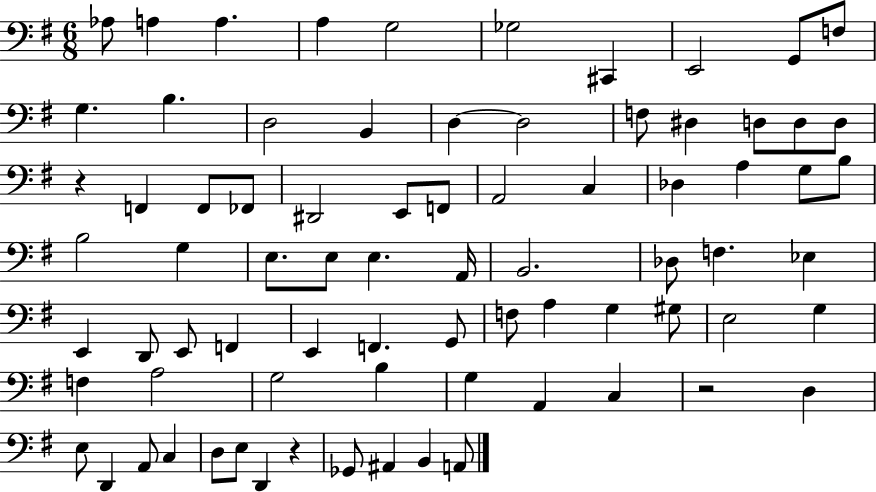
Ab3/e A3/q A3/q. A3/q G3/h Gb3/h C#2/q E2/h G2/e F3/e G3/q. B3/q. D3/h B2/q D3/q D3/h F3/e D#3/q D3/e D3/e D3/e R/q F2/q F2/e Fb2/e D#2/h E2/e F2/e A2/h C3/q Db3/q A3/q G3/e B3/e B3/h G3/q E3/e. E3/e E3/q. A2/s B2/h. Db3/e F3/q. Eb3/q E2/q D2/e E2/e F2/q E2/q F2/q. G2/e F3/e A3/q G3/q G#3/e E3/h G3/q F3/q A3/h G3/h B3/q G3/q A2/q C3/q R/h D3/q E3/e D2/q A2/e C3/q D3/e E3/e D2/q R/q Gb2/e A#2/q B2/q A2/e